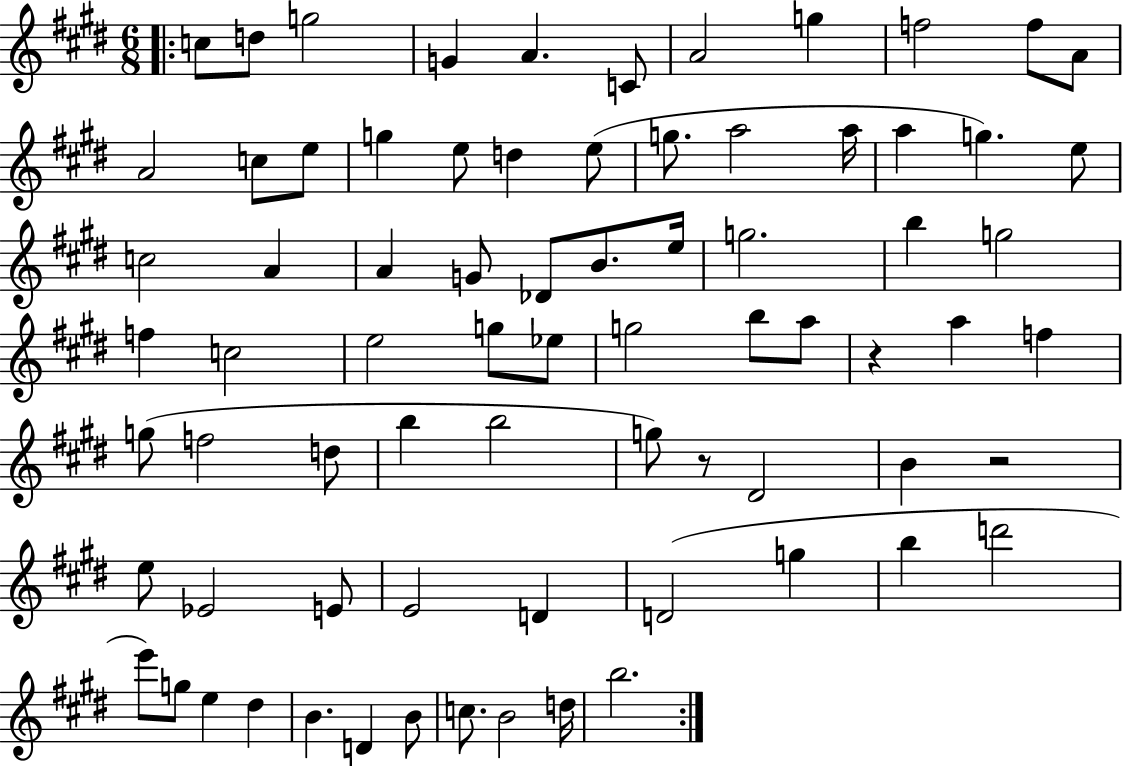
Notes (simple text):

C5/e D5/e G5/h G4/q A4/q. C4/e A4/h G5/q F5/h F5/e A4/e A4/h C5/e E5/e G5/q E5/e D5/q E5/e G5/e. A5/h A5/s A5/q G5/q. E5/e C5/h A4/q A4/q G4/e Db4/e B4/e. E5/s G5/h. B5/q G5/h F5/q C5/h E5/h G5/e Eb5/e G5/h B5/e A5/e R/q A5/q F5/q G5/e F5/h D5/e B5/q B5/h G5/e R/e D#4/h B4/q R/h E5/e Eb4/h E4/e E4/h D4/q D4/h G5/q B5/q D6/h E6/e G5/e E5/q D#5/q B4/q. D4/q B4/e C5/e. B4/h D5/s B5/h.